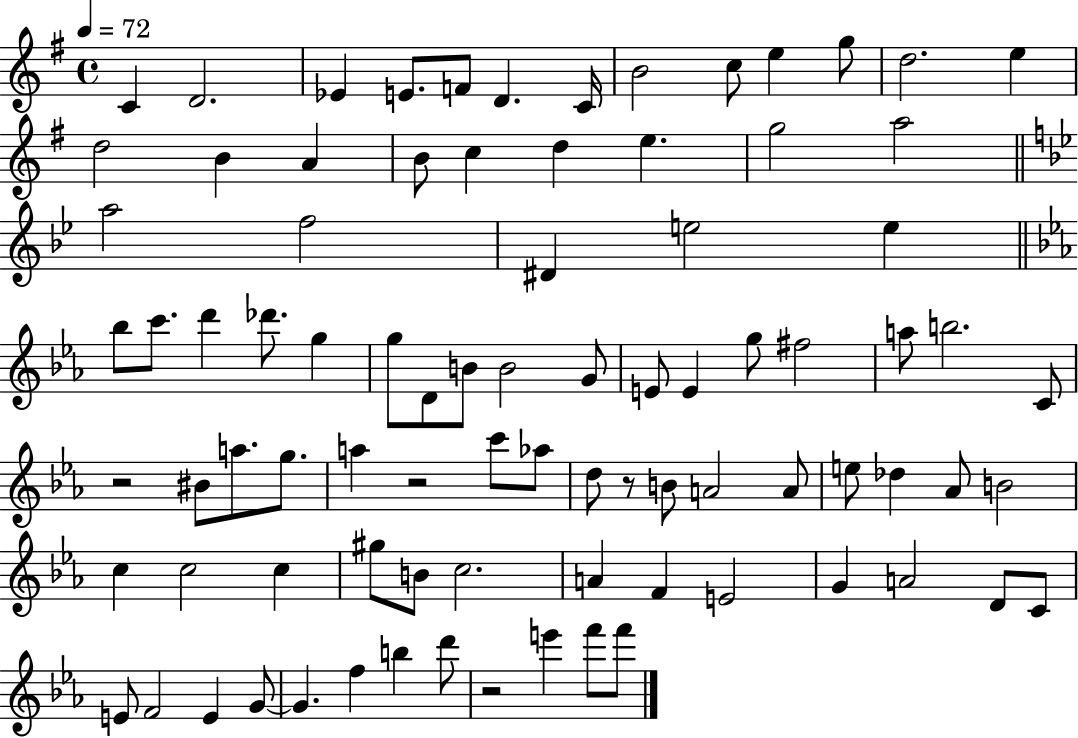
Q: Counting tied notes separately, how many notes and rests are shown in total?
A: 86